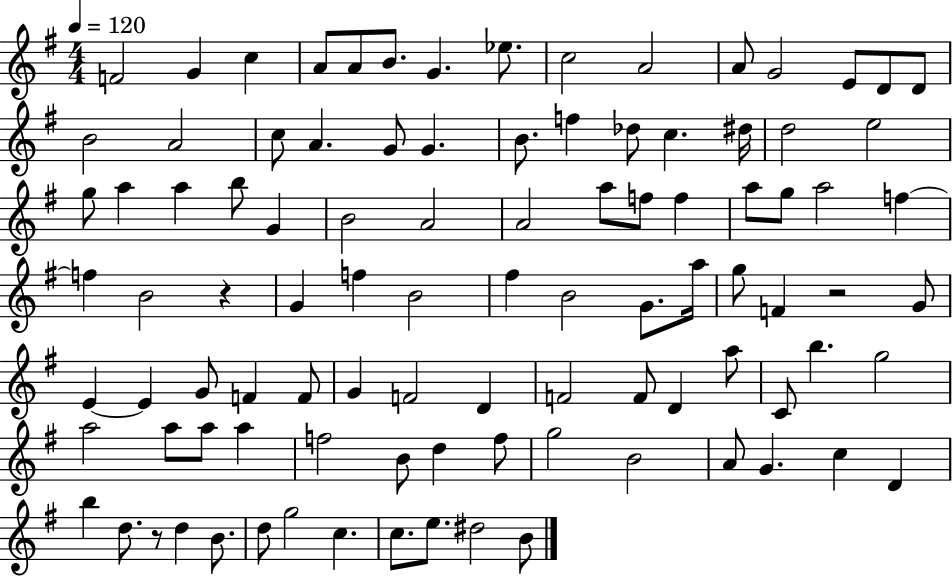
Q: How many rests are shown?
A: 3